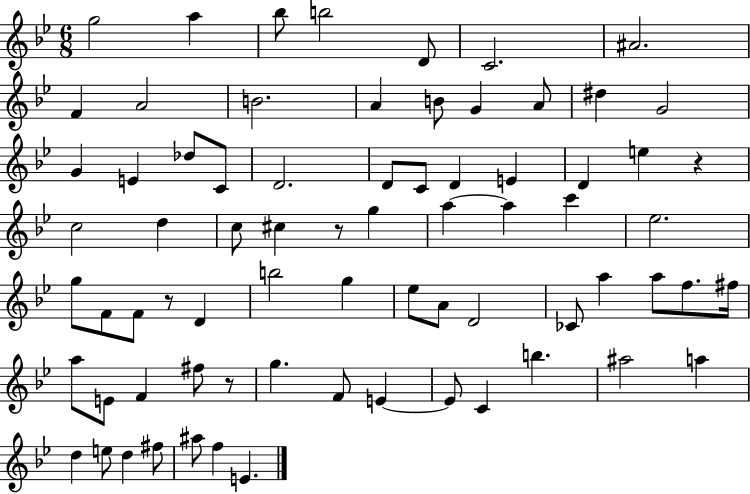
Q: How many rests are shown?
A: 4